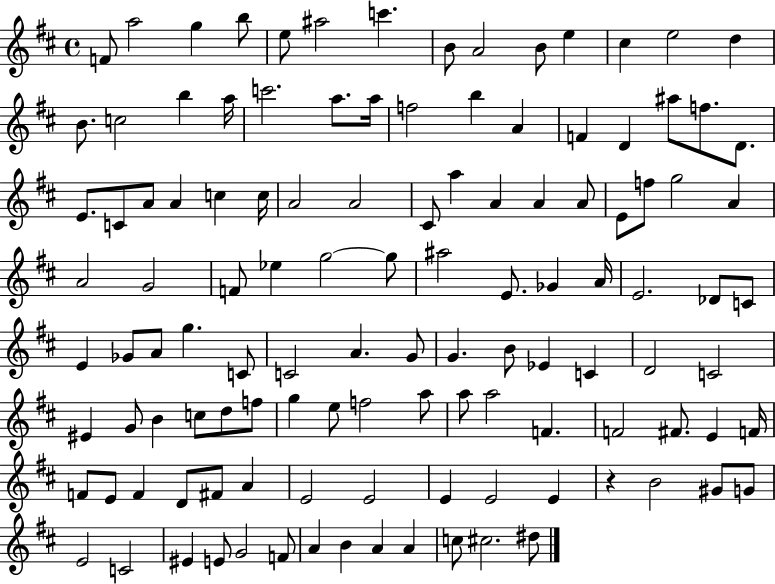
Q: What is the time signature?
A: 4/4